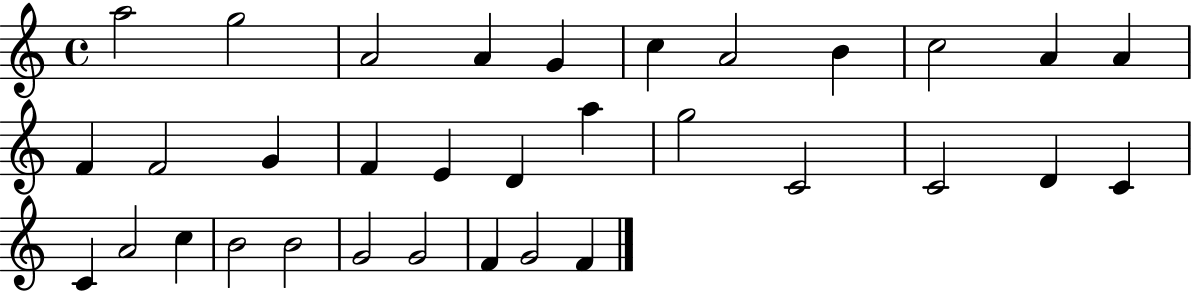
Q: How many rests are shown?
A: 0